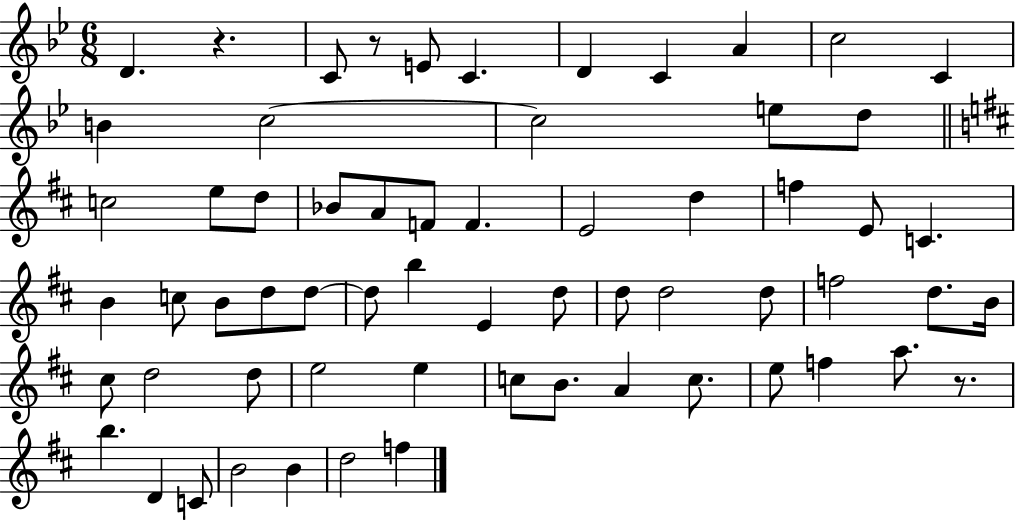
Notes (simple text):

D4/q. R/q. C4/e R/e E4/e C4/q. D4/q C4/q A4/q C5/h C4/q B4/q C5/h C5/h E5/e D5/e C5/h E5/e D5/e Bb4/e A4/e F4/e F4/q. E4/h D5/q F5/q E4/e C4/q. B4/q C5/e B4/e D5/e D5/e D5/e B5/q E4/q D5/e D5/e D5/h D5/e F5/h D5/e. B4/s C#5/e D5/h D5/e E5/h E5/q C5/e B4/e. A4/q C5/e. E5/e F5/q A5/e. R/e. B5/q. D4/q C4/e B4/h B4/q D5/h F5/q